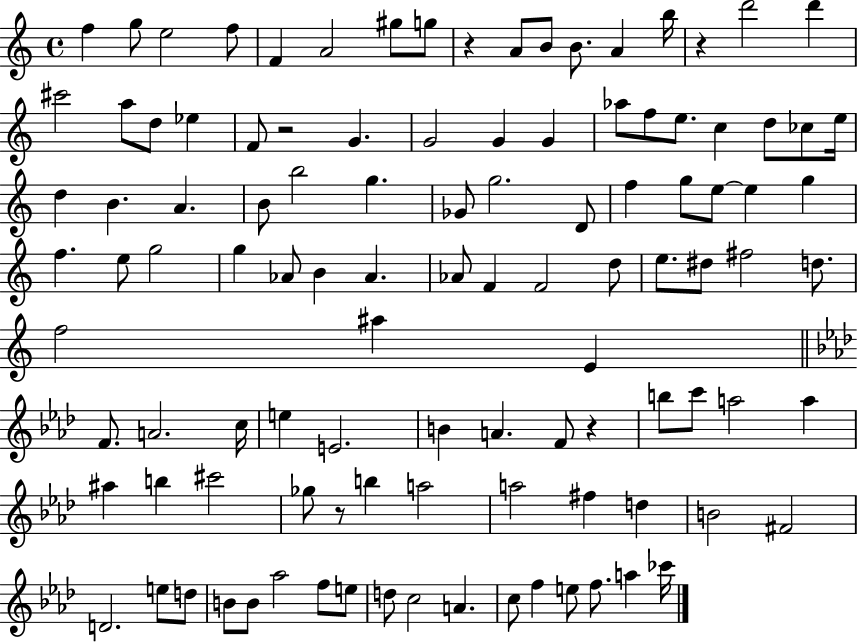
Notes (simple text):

F5/q G5/e E5/h F5/e F4/q A4/h G#5/e G5/e R/q A4/e B4/e B4/e. A4/q B5/s R/q D6/h D6/q C#6/h A5/e D5/e Eb5/q F4/e R/h G4/q. G4/h G4/q G4/q Ab5/e F5/e E5/e. C5/q D5/e Cb5/e E5/s D5/q B4/q. A4/q. B4/e B5/h G5/q. Gb4/e G5/h. D4/e F5/q G5/e E5/e E5/q G5/q F5/q. E5/e G5/h G5/q Ab4/e B4/q Ab4/q. Ab4/e F4/q F4/h D5/e E5/e. D#5/e F#5/h D5/e. F5/h A#5/q E4/q F4/e. A4/h. C5/s E5/q E4/h. B4/q A4/q. F4/e R/q B5/e C6/e A5/h A5/q A#5/q B5/q C#6/h Gb5/e R/e B5/q A5/h A5/h F#5/q D5/q B4/h F#4/h D4/h. E5/e D5/e B4/e B4/e Ab5/h F5/e E5/e D5/e C5/h A4/q. C5/e F5/q E5/e F5/e. A5/q Cb6/s